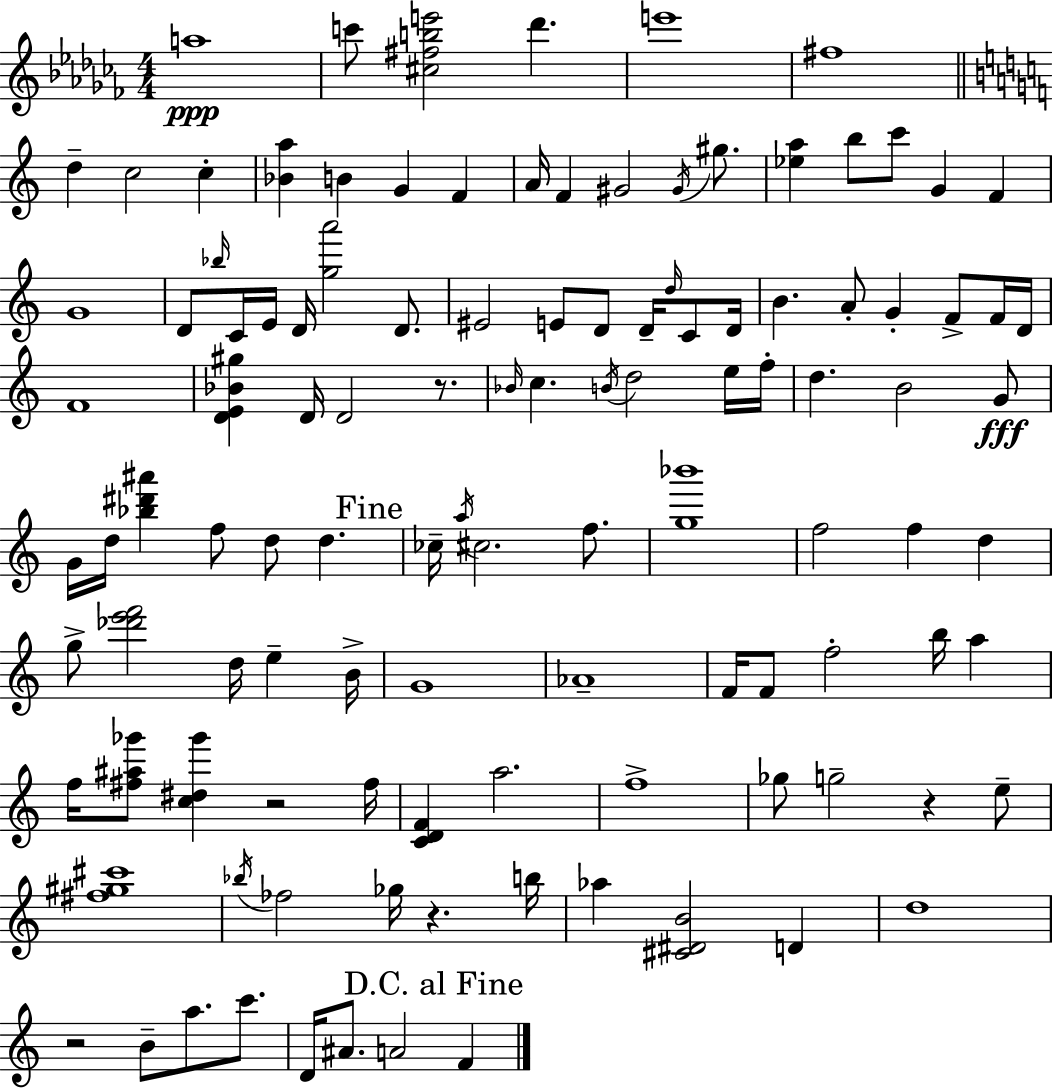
A5/w C6/e [C#5,F#5,B5,E6]/h Db6/q. E6/w F#5/w D5/q C5/h C5/q [Bb4,A5]/q B4/q G4/q F4/q A4/s F4/q G#4/h {G#4/s} G#5/e. [Eb5,A5]/q B5/e C6/e G4/q F4/q G4/w D4/e {Bb5/s} C4/s E4/s D4/s [G5,A6]/h D4/e. E#4/h E4/e D4/e D4/s {D5/s} C4/e D4/s B4/q. A4/e G4/q F4/e F4/s D4/s F4/w [D4,E4,Bb4,G#5]/q D4/s D4/h R/e. {Bb4/s} C5/q. {B4/s} D5/h E5/s F5/s D5/q. B4/h G4/e G4/s D5/s [Bb5,D#6,A#6]/q F5/e D5/e D5/q. Cb5/s {A5/s} C#5/h. F5/e. [G5,Bb6]/w F5/h F5/q D5/q G5/e [Db6,E6,F6]/h D5/s E5/q B4/s G4/w Ab4/w F4/s F4/e F5/h B5/s A5/q F5/s [F#5,A#5,Gb6]/e [C5,D#5,Gb6]/q R/h F#5/s [C4,D4,F4]/q A5/h. F5/w Gb5/e G5/h R/q E5/e [F#5,G#5,C#6]/w {Bb5/s} Fb5/h Gb5/s R/q. B5/s Ab5/q [C#4,D#4,B4]/h D4/q D5/w R/h B4/e A5/e. C6/e. D4/s A#4/e. A4/h F4/q